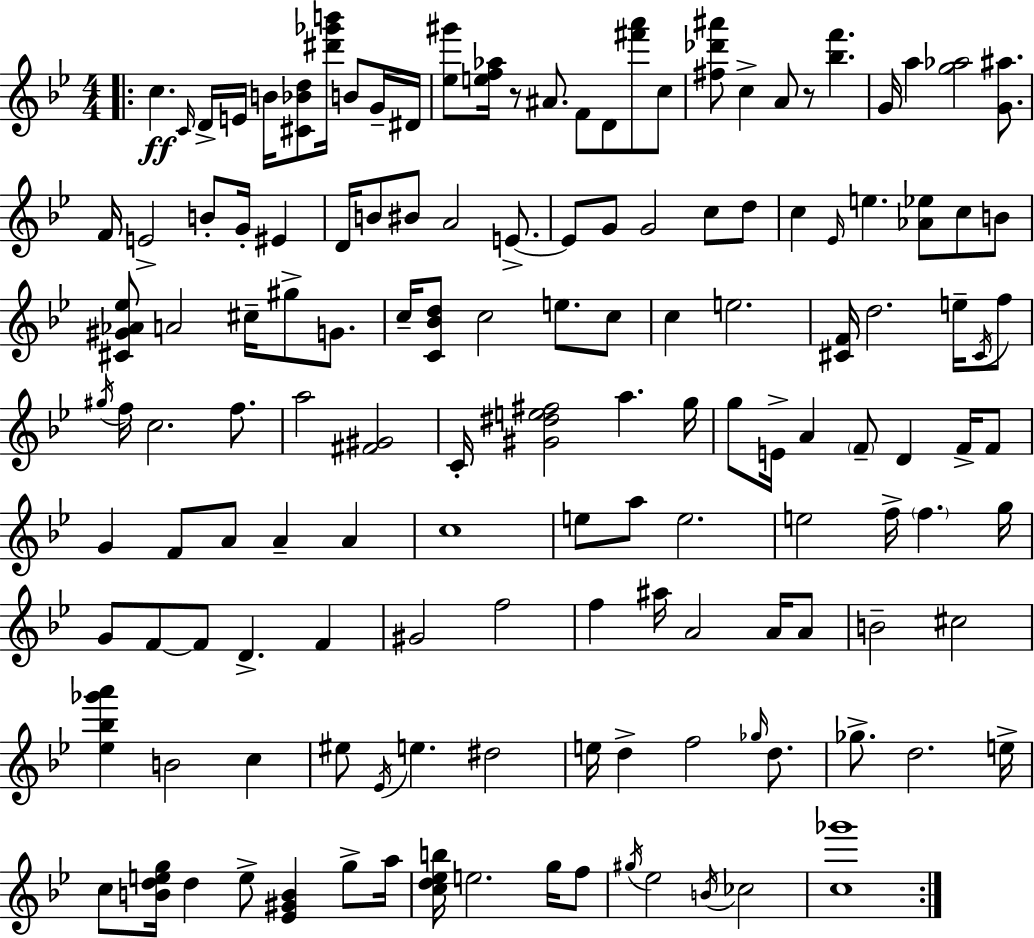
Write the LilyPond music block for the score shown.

{
  \clef treble
  \numericTimeSignature
  \time 4/4
  \key g \minor
  \repeat volta 2 { \bar ".|:" c''4.\ff \grace { c'16 } d'16-> e'16 b'16 <cis' bes' d''>8 <dis''' ges''' b'''>16 b'8 g'16-- dis'16 | <ees'' gis'''>8 <e'' f'' aes''>16 r8 ais'8. f'8 d'8 <fis''' a'''>8 c''8 | <fis'' des''' ais'''>8 c''4-> a'8 r8 <bes'' f'''>4. | g'16 a''4 <g'' aes''>2 <g' ais''>8. | \break f'16 e'2-> b'8-. g'16-. eis'4 | d'16 b'8 bis'8 a'2 e'8.->~ | e'8 g'8 g'2 c''8 d''8 | c''4 \grace { ees'16 } e''4. <aes' ees''>8 c''8 b'8 | \break <cis' gis' aes' ees''>8 a'2 cis''16-- gis''8-> g'8. | c''16-- <c' bes' d''>8 c''2 e''8. c''8 | c''4 e''2. | <cis' f'>16 d''2. e''16-- \acciaccatura { cis'16 } f''8 | \break \acciaccatura { gis''16 } f''16 c''2. f''8. | a''2 <fis' gis'>2 | c'16-. <gis' dis'' e'' fis''>2 a''4. g''16 | g''8 e'16-> a'4 \parenthesize f'8-- d'4 f'16-> f'8 | \break g'4 f'8 a'8 a'4-- a'4 | c''1 | e''8 a''8 e''2. | e''2 f''16-> \parenthesize f''4. g''16 | \break g'8 f'8~ f'8 d'4.-> f'4 | gis'2 f''2 | f''4 ais''16 a'2 a'16 a'8 | b'2-- cis''2 | \break <ees'' bes'' ges''' a'''>4 b'2 c''4 | eis''8 \acciaccatura { ees'16 } e''4. dis''2 | e''16 d''4-> f''2 \grace { ges''16 } d''8. | ges''8.-> d''2. e''16-> | \break c''8 <b' d'' e'' g''>16 d''4 e''8-> <ees' gis' b'>4 g''8-> a''16 | <c'' d'' ees'' b''>16 e''2. g''16 f''8 | \acciaccatura { gis''16 } ees''2 \acciaccatura { b'16 } ces''2 | <c'' ges'''>1 | \break }
}